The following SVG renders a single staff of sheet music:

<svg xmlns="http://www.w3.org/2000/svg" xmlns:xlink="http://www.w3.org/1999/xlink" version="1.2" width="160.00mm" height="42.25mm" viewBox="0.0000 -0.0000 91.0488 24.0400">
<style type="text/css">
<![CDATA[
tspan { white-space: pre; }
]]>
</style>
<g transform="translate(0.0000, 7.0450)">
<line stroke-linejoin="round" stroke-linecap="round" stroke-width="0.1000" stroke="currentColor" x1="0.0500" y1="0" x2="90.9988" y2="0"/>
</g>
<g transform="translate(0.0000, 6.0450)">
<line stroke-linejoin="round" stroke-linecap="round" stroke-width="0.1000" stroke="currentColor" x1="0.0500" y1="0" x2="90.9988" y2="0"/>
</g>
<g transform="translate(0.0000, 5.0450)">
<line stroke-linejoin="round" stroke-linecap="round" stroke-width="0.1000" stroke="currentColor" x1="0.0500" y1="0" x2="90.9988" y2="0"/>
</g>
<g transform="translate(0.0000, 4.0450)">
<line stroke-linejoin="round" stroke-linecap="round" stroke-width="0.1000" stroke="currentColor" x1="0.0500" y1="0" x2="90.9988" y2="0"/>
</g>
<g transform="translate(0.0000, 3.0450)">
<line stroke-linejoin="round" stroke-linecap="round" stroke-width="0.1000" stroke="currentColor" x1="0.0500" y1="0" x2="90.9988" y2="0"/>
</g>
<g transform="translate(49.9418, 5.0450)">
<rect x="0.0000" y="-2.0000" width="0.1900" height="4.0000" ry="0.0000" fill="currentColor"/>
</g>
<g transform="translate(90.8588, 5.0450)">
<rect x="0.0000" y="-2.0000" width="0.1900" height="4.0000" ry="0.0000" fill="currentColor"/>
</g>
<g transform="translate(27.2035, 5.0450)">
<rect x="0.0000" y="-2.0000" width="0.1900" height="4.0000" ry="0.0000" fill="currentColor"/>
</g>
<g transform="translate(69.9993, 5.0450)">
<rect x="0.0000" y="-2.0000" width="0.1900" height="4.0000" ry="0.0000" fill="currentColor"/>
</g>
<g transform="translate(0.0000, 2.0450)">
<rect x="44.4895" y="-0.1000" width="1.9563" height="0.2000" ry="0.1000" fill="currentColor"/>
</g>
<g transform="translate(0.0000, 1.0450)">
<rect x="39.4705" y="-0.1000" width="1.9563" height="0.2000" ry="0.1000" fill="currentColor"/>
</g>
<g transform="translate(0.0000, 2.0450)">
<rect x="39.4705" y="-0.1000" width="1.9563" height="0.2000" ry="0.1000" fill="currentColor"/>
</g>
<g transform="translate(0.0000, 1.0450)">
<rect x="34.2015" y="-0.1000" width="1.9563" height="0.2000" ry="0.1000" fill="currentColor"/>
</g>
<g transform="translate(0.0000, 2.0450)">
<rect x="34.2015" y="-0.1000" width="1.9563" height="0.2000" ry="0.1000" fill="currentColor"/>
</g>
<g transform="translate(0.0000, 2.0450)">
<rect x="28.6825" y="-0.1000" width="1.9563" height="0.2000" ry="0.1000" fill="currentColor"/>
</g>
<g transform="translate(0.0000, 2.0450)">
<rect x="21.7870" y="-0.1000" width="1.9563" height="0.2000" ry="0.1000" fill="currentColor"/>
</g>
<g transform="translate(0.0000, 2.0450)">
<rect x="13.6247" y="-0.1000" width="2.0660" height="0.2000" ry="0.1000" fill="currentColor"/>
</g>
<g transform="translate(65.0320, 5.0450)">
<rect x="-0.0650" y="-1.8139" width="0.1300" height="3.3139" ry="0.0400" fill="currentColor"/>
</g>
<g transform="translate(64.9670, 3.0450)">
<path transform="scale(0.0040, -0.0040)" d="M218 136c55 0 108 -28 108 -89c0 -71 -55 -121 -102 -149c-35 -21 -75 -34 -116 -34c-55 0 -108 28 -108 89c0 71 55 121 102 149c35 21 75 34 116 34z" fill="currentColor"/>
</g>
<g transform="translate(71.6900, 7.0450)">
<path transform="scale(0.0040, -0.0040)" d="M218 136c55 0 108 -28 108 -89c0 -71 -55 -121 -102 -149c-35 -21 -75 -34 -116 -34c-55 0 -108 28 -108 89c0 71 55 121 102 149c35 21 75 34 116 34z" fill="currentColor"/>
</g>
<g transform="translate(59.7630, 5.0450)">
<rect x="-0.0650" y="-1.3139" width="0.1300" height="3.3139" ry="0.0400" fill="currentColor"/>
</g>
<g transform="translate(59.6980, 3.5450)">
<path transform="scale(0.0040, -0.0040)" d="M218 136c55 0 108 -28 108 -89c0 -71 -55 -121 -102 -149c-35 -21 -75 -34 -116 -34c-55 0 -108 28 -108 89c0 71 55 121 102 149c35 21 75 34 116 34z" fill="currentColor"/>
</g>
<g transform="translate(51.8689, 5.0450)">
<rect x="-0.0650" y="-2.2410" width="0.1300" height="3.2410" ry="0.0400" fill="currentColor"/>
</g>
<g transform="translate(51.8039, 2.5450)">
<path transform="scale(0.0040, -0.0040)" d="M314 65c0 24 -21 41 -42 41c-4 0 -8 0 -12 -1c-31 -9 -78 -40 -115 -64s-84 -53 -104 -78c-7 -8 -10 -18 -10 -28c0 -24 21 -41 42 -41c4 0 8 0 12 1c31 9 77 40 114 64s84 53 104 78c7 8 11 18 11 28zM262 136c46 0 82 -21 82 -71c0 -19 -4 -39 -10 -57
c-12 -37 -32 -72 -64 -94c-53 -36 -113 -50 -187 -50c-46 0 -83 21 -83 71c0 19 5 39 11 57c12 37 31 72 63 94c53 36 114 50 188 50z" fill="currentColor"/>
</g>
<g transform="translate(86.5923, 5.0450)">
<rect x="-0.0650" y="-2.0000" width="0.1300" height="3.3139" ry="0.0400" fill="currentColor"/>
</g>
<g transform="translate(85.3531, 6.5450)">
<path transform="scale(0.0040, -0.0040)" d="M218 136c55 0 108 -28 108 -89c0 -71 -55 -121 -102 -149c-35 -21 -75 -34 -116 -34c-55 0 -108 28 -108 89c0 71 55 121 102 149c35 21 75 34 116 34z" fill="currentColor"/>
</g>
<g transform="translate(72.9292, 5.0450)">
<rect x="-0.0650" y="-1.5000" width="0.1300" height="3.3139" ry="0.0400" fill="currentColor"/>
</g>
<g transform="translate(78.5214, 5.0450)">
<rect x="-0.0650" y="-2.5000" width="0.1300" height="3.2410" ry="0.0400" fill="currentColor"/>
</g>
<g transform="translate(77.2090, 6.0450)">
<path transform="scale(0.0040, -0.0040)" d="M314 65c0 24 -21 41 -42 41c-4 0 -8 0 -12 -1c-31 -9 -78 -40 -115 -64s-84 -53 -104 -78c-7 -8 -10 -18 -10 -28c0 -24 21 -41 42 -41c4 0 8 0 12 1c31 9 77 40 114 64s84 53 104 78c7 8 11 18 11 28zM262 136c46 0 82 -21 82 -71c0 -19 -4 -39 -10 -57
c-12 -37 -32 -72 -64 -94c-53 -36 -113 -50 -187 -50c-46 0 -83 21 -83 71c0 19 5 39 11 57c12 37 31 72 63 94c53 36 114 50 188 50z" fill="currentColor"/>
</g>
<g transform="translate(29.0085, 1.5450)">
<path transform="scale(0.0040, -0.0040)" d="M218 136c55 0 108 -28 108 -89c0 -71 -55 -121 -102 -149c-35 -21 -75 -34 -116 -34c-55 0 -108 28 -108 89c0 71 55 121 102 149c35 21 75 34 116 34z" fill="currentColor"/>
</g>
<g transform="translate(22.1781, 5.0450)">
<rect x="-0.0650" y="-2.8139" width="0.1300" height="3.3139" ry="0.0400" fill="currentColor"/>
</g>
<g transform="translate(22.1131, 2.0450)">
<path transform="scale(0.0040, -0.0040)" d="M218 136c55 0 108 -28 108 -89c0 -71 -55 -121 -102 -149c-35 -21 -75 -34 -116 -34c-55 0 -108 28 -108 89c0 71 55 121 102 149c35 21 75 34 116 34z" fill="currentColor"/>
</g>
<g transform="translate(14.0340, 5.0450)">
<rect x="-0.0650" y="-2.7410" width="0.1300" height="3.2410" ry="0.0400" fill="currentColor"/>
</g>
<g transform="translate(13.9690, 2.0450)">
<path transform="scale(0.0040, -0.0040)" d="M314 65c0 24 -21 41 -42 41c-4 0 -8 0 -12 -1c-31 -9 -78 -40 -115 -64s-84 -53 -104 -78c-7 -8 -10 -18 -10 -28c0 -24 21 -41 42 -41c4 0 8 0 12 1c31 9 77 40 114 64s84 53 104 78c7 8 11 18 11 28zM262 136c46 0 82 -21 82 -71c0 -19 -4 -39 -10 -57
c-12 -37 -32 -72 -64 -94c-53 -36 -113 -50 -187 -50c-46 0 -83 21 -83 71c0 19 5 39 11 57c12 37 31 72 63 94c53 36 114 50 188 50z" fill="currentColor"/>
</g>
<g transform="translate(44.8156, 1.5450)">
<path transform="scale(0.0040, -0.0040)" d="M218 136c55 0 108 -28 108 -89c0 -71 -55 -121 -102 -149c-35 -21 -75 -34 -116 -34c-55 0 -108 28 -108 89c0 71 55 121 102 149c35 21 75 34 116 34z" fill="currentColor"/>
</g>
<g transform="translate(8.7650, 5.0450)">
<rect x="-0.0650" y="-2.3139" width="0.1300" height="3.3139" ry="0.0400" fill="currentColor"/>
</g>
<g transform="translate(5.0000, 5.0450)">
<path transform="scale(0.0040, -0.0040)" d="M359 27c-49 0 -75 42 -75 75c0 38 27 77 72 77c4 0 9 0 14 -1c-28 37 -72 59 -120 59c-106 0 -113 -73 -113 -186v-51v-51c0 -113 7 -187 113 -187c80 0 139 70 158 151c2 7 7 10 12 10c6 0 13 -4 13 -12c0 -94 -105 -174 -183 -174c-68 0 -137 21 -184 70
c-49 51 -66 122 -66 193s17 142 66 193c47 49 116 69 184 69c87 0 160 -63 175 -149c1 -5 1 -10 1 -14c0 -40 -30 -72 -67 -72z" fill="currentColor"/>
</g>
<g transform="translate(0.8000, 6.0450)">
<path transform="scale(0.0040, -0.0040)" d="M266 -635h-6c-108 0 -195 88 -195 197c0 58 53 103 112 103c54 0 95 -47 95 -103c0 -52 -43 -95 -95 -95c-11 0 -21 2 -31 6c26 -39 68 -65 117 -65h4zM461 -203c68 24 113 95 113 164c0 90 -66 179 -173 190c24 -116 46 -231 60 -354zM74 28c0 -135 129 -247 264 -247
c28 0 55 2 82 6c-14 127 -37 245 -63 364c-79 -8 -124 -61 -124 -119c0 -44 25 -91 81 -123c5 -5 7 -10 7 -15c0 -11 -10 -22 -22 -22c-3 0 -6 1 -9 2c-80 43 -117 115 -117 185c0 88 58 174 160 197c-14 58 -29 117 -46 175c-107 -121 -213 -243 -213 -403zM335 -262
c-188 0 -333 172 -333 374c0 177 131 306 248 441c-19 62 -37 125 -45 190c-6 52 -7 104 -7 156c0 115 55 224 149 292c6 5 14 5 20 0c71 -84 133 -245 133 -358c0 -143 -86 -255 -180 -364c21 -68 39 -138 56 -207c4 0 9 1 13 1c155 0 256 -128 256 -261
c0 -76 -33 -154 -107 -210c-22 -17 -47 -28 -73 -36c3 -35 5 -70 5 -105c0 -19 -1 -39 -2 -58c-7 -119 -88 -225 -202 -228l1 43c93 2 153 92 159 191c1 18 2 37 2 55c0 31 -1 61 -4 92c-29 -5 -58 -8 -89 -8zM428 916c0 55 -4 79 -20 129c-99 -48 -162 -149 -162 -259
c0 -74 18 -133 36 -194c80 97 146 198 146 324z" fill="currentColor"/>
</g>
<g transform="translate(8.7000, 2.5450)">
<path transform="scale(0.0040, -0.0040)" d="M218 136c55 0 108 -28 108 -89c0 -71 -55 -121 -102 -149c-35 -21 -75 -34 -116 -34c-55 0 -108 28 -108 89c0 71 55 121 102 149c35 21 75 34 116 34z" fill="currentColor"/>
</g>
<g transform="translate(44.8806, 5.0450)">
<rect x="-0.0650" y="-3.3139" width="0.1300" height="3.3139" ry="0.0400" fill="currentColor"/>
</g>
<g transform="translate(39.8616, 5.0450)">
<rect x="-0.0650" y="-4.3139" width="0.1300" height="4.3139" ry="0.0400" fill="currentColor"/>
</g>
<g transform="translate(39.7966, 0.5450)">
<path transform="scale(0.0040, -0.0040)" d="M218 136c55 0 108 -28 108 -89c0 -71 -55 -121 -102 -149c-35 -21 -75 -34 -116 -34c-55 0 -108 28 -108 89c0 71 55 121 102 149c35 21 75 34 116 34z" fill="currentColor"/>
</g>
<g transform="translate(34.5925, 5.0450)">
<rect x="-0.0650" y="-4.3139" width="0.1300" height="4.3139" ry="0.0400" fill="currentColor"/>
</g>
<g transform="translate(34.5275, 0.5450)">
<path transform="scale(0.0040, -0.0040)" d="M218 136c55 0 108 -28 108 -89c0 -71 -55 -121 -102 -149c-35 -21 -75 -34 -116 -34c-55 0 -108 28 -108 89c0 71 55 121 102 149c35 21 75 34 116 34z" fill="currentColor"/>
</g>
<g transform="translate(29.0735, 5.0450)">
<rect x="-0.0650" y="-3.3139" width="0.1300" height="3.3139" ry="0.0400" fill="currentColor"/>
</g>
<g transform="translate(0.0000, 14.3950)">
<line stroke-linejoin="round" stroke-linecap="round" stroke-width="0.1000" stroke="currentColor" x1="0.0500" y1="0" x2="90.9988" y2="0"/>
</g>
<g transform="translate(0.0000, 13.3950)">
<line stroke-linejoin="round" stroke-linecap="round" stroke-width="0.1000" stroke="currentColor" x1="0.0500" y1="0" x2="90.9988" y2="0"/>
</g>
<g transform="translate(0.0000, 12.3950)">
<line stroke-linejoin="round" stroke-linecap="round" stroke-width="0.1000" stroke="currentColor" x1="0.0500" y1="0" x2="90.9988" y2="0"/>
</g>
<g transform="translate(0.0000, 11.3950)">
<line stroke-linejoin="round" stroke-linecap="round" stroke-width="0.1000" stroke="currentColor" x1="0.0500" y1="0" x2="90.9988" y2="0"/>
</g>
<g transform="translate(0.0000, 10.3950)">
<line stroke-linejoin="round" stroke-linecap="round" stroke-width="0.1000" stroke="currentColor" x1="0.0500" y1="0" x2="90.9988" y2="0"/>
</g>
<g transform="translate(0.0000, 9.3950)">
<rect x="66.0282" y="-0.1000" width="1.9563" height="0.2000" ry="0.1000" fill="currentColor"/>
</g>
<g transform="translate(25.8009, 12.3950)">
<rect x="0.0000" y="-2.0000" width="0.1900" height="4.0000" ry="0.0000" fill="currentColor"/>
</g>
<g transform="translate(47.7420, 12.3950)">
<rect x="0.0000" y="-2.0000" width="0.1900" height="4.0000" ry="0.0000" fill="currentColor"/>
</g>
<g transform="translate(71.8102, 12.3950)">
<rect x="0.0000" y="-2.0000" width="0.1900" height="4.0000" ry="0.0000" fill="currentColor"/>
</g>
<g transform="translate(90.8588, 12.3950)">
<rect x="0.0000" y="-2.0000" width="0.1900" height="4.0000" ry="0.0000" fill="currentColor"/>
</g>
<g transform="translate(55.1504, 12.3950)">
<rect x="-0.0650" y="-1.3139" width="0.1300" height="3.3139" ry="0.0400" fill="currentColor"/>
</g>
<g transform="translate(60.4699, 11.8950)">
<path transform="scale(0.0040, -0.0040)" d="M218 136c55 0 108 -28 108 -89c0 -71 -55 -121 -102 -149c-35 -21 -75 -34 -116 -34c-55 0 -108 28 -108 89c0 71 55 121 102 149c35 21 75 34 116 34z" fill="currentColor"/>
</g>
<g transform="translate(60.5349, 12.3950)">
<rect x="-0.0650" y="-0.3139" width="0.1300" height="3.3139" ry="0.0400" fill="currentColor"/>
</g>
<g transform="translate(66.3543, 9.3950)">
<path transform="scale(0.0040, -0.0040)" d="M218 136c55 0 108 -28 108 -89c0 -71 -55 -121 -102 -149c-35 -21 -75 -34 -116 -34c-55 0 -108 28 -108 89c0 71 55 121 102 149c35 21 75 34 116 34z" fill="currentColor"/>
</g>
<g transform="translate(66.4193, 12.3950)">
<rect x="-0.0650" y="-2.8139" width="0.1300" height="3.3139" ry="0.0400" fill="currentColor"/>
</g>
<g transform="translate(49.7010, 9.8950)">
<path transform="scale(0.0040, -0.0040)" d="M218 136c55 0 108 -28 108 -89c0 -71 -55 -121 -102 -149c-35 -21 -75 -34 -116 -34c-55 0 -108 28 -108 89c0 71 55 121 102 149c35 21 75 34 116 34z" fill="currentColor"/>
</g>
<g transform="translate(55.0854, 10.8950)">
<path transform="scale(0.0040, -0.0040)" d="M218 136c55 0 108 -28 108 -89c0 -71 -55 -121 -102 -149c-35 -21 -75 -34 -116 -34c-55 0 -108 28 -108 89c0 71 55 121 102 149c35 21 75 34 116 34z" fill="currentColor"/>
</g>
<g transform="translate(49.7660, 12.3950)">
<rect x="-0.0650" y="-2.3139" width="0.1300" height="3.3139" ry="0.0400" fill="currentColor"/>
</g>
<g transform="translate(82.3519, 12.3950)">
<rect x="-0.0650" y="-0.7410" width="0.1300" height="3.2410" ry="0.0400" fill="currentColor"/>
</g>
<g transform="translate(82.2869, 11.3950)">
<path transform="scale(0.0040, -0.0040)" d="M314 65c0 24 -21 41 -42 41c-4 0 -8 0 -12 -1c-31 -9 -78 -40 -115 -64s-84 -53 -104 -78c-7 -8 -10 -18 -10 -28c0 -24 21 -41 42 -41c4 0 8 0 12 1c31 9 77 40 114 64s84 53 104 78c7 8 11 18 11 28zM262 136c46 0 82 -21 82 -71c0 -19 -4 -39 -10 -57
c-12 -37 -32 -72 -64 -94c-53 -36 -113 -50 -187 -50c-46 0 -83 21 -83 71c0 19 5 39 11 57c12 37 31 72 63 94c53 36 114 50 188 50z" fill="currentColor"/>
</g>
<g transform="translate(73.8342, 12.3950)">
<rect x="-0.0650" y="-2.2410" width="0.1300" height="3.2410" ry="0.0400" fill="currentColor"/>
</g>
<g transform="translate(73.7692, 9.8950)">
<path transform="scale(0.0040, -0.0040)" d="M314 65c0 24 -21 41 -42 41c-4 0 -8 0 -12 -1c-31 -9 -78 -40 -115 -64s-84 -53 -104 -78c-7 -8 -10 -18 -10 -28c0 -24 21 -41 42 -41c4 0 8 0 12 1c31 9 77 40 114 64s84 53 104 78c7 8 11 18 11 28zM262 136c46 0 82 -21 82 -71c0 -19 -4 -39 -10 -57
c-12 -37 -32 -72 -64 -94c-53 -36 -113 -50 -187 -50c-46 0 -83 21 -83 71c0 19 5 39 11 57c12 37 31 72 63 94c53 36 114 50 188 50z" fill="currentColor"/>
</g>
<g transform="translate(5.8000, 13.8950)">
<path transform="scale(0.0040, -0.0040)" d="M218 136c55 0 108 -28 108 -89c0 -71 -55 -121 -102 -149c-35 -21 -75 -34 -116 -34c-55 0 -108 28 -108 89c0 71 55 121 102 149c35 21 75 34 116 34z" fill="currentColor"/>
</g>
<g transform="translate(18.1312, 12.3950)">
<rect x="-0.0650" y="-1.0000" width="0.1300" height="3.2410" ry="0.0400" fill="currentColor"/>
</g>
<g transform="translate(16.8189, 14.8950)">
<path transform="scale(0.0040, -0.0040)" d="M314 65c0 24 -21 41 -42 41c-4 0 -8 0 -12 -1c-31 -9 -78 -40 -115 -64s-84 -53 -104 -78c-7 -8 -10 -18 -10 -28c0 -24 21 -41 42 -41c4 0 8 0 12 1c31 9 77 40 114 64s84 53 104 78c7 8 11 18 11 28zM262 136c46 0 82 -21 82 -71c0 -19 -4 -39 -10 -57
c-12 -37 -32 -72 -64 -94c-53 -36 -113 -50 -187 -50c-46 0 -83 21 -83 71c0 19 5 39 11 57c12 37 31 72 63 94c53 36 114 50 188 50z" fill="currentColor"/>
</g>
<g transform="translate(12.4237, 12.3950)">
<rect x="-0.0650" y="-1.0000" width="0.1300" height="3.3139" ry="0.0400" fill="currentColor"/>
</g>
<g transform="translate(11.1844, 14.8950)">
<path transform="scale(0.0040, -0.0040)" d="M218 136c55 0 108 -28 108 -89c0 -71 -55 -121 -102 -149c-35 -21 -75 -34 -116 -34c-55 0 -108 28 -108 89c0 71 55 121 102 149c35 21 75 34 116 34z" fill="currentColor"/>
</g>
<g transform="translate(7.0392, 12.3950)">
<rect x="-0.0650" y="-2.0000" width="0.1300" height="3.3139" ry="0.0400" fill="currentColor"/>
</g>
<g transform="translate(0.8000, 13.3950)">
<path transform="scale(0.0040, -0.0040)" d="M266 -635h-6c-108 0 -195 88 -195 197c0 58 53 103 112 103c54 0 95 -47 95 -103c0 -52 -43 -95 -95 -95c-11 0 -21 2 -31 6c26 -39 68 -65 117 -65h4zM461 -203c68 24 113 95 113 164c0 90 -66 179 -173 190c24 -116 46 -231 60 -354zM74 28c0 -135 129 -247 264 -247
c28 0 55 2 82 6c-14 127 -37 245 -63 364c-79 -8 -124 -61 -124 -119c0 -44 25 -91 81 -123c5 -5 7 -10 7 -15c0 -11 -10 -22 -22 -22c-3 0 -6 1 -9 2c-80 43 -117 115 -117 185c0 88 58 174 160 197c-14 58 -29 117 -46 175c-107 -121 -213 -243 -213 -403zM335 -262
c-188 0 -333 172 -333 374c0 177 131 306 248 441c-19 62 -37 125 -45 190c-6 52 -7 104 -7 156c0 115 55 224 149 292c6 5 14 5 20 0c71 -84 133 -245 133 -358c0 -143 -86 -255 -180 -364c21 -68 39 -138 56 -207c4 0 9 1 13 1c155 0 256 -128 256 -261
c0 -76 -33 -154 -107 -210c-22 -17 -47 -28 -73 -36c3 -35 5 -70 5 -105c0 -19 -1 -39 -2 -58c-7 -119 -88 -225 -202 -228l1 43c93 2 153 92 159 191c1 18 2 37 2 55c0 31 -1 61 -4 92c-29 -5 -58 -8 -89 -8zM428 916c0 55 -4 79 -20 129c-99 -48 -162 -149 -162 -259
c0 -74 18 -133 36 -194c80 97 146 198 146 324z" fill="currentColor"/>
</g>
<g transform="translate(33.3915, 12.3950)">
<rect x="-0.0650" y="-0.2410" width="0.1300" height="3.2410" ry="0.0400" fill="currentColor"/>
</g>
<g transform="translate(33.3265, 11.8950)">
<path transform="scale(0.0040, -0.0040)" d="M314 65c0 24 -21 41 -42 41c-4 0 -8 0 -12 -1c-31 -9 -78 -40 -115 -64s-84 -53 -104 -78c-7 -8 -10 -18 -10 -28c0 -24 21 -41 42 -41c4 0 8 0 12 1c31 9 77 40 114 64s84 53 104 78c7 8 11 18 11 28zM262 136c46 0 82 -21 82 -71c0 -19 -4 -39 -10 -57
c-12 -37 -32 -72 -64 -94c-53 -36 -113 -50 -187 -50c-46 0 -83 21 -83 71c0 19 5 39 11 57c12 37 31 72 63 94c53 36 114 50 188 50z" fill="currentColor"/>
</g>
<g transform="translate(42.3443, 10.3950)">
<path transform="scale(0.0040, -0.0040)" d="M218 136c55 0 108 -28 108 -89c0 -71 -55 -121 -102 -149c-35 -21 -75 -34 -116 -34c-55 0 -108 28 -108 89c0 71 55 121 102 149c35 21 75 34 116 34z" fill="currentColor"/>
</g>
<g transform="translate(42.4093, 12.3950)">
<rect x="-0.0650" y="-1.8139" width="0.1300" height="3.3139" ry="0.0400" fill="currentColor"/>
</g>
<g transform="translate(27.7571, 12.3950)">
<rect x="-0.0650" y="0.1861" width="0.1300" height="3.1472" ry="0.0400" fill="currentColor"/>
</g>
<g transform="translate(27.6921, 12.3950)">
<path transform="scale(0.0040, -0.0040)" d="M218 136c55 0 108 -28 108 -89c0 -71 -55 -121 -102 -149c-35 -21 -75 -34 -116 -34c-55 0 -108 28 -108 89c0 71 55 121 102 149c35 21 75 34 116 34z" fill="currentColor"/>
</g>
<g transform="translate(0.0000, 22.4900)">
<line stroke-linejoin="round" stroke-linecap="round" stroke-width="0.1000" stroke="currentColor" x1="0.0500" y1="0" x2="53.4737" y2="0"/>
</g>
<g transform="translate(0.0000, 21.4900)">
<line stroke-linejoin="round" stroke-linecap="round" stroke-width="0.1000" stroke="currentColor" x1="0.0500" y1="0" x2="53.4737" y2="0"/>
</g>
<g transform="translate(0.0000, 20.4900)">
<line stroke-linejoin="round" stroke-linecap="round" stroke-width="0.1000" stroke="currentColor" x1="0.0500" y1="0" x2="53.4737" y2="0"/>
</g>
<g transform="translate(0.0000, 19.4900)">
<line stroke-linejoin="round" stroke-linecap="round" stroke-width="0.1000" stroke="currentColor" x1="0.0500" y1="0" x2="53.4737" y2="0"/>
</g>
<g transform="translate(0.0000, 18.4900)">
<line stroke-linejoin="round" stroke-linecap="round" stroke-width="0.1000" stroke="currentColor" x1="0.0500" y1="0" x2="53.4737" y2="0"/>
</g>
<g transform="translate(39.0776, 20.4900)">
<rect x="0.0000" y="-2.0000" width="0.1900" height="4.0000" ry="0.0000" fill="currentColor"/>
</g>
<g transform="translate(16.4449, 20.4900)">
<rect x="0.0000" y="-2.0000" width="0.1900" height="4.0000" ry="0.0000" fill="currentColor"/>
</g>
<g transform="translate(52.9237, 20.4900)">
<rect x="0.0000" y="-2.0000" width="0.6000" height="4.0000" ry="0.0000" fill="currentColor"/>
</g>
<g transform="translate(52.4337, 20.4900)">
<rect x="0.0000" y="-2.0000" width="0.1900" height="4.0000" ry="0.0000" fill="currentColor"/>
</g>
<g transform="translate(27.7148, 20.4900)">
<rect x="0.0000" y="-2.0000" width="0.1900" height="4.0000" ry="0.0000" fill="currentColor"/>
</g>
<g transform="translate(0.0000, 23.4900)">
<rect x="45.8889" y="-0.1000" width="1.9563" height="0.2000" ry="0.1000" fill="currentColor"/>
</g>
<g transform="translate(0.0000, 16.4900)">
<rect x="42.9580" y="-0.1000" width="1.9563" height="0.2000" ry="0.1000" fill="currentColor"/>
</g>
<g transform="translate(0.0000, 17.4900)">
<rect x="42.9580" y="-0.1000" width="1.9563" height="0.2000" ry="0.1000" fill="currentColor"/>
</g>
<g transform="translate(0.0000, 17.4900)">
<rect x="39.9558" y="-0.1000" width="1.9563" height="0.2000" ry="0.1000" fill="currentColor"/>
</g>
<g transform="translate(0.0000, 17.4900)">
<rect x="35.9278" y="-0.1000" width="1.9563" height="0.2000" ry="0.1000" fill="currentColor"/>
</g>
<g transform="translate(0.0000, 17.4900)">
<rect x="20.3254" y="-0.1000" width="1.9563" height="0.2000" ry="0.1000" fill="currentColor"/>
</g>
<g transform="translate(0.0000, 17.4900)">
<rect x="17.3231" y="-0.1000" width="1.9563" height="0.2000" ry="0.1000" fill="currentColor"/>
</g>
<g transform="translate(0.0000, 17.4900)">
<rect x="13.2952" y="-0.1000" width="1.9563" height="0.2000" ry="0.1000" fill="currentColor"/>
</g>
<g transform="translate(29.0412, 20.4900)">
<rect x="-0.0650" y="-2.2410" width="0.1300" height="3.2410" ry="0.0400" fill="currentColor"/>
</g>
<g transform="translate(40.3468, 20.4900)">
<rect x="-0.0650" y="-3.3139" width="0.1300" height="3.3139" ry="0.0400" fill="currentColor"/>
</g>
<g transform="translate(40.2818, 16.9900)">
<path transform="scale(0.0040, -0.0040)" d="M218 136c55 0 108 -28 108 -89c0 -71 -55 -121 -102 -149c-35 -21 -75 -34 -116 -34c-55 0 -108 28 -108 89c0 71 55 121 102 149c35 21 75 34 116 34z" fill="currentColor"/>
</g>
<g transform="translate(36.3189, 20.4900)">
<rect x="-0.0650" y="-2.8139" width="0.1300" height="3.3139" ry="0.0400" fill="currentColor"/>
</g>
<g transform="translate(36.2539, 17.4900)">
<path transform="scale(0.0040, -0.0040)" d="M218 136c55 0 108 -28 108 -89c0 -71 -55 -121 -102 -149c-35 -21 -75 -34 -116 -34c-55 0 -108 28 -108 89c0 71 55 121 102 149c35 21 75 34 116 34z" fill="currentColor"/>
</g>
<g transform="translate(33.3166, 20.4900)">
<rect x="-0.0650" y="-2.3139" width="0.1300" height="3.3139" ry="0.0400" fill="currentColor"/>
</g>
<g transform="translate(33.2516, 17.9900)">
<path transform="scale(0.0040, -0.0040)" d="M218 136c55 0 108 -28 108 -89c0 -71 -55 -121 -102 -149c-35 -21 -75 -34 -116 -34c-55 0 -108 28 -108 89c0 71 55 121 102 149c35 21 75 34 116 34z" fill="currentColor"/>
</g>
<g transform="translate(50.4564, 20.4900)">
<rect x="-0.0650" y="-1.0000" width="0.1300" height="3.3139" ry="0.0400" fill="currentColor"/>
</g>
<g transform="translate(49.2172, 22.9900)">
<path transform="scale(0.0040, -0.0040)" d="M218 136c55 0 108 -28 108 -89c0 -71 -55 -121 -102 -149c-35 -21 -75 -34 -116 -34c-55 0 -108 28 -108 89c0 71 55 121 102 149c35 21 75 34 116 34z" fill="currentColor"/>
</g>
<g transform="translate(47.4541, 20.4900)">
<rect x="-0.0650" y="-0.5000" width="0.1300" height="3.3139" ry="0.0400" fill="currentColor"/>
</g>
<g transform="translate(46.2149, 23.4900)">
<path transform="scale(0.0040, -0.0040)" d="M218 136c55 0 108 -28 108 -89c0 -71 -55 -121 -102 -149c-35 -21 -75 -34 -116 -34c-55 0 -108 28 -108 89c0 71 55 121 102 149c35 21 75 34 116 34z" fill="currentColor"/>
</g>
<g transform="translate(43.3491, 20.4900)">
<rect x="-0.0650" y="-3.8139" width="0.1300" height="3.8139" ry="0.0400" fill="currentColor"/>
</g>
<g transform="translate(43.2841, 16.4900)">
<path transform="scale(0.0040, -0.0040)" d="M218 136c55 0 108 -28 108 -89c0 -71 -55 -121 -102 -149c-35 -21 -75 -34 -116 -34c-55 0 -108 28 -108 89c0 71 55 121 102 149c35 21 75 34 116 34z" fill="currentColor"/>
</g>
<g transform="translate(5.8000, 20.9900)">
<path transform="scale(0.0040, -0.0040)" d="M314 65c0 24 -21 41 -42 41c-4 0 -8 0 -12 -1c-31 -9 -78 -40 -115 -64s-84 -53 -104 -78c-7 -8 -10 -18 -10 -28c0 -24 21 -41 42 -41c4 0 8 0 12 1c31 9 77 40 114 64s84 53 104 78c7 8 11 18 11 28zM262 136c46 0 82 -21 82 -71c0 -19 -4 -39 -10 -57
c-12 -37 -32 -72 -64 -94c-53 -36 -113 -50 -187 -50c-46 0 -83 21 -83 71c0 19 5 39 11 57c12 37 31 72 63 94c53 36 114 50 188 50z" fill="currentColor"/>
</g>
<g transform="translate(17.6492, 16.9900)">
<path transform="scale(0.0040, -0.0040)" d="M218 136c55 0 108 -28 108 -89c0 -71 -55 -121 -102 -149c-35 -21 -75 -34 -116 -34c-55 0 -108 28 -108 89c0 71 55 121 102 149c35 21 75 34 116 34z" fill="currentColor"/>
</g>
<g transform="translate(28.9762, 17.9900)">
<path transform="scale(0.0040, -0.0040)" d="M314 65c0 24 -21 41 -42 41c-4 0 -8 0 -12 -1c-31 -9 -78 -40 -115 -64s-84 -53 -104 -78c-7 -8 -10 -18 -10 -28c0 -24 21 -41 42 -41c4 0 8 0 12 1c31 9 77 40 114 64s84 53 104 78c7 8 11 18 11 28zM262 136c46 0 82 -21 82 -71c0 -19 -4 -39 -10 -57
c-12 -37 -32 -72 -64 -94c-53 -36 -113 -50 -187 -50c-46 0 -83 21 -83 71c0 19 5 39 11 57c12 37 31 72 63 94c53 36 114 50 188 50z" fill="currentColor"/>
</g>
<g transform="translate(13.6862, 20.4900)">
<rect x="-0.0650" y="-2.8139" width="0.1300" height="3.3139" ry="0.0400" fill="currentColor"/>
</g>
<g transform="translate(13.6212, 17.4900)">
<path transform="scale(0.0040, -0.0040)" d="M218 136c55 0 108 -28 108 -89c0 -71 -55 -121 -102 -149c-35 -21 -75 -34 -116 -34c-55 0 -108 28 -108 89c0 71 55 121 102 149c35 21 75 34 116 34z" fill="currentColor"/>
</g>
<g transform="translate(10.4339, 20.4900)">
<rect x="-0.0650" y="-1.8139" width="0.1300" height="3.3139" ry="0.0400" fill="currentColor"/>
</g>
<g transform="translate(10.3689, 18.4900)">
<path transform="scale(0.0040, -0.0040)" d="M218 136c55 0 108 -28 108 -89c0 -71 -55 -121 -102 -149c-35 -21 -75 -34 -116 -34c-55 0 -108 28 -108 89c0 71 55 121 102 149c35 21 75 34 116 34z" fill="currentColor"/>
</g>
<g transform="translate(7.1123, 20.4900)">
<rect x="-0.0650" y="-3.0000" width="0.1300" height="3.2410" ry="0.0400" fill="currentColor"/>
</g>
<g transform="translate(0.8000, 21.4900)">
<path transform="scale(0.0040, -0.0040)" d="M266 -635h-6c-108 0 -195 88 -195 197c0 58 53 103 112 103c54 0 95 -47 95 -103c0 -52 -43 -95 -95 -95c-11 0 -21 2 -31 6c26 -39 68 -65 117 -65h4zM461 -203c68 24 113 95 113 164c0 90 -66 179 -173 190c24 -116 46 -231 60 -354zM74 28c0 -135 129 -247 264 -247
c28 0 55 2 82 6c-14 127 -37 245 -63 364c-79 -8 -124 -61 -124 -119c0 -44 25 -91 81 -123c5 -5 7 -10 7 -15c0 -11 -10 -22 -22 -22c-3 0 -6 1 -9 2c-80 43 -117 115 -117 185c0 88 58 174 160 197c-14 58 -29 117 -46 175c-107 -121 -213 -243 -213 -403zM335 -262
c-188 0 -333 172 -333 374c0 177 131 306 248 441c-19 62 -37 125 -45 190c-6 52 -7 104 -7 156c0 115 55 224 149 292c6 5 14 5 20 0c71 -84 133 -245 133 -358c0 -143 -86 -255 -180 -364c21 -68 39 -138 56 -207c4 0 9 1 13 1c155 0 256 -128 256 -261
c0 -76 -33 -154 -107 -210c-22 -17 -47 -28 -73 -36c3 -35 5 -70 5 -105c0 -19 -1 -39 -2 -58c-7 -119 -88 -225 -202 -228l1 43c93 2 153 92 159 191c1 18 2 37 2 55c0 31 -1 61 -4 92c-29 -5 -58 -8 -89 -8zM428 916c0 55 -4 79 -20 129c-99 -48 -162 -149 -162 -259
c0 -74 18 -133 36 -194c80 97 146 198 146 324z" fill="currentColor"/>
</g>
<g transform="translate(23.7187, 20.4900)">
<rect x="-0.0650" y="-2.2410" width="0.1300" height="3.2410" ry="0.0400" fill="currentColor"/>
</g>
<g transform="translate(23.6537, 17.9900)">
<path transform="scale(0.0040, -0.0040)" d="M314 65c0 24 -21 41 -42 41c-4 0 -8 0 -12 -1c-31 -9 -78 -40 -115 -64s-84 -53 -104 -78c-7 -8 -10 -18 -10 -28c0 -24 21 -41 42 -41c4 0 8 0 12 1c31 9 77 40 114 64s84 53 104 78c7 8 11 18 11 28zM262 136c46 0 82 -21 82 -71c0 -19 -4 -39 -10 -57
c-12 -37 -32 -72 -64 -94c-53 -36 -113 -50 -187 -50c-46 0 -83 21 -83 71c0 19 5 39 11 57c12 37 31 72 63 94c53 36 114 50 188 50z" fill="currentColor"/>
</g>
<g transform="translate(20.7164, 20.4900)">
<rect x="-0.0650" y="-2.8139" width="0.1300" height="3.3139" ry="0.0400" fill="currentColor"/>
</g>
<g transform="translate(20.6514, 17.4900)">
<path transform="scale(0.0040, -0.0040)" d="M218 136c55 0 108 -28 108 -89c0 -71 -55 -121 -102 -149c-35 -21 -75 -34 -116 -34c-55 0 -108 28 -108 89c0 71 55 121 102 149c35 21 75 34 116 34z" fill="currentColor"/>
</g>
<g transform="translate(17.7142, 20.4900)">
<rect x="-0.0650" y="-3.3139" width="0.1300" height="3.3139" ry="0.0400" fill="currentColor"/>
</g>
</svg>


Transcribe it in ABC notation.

X:1
T:
M:C
L:1/8
K:C
g2 a4 a2 | b2 d'2 d'2 b2 | g4 e2 f2 | E2 G4 F2 |
F2 D2 D4 | B2 c4 f2 | g2 e2 c2 a2 | g4 d4 |
A4 f2 a2 | b2 a2 g4 | g4 g2 a2 | b2 c'2 C2 D2 |]